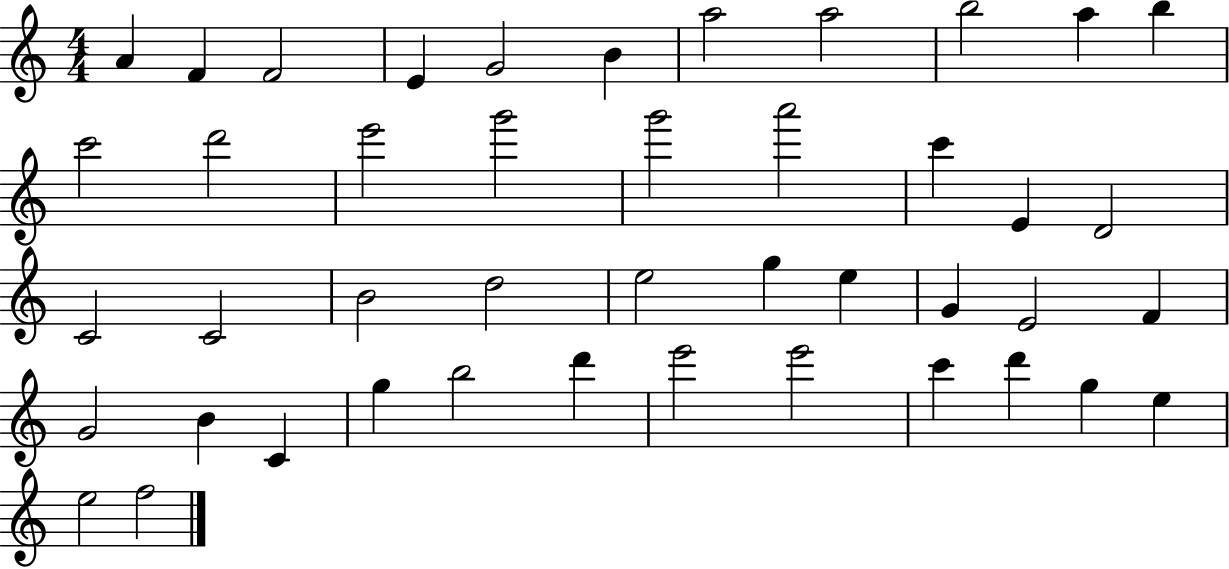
{
  \clef treble
  \numericTimeSignature
  \time 4/4
  \key c \major
  a'4 f'4 f'2 | e'4 g'2 b'4 | a''2 a''2 | b''2 a''4 b''4 | \break c'''2 d'''2 | e'''2 g'''2 | g'''2 a'''2 | c'''4 e'4 d'2 | \break c'2 c'2 | b'2 d''2 | e''2 g''4 e''4 | g'4 e'2 f'4 | \break g'2 b'4 c'4 | g''4 b''2 d'''4 | e'''2 e'''2 | c'''4 d'''4 g''4 e''4 | \break e''2 f''2 | \bar "|."
}